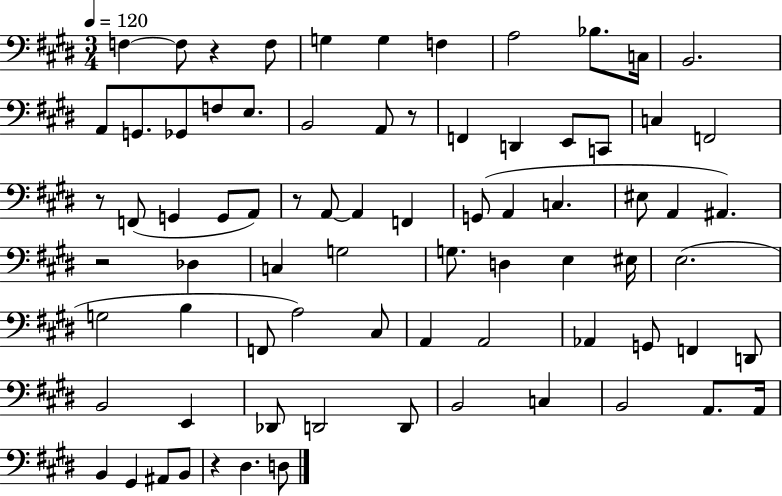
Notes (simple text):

F3/q F3/e R/q F3/e G3/q G3/q F3/q A3/h Bb3/e. C3/s B2/h. A2/e G2/e. Gb2/e F3/e E3/e. B2/h A2/e R/e F2/q D2/q E2/e C2/e C3/q F2/h R/e F2/e G2/q G2/e A2/e R/e A2/e A2/q F2/q G2/e A2/q C3/q. E#3/e A2/q A#2/q. R/h Db3/q C3/q G3/h G3/e. D3/q E3/q E#3/s E3/h. G3/h B3/q F2/e A3/h C#3/e A2/q A2/h Ab2/q G2/e F2/q D2/e B2/h E2/q Db2/e D2/h D2/e B2/h C3/q B2/h A2/e. A2/s B2/q G#2/q A#2/e B2/e R/q D#3/q. D3/e